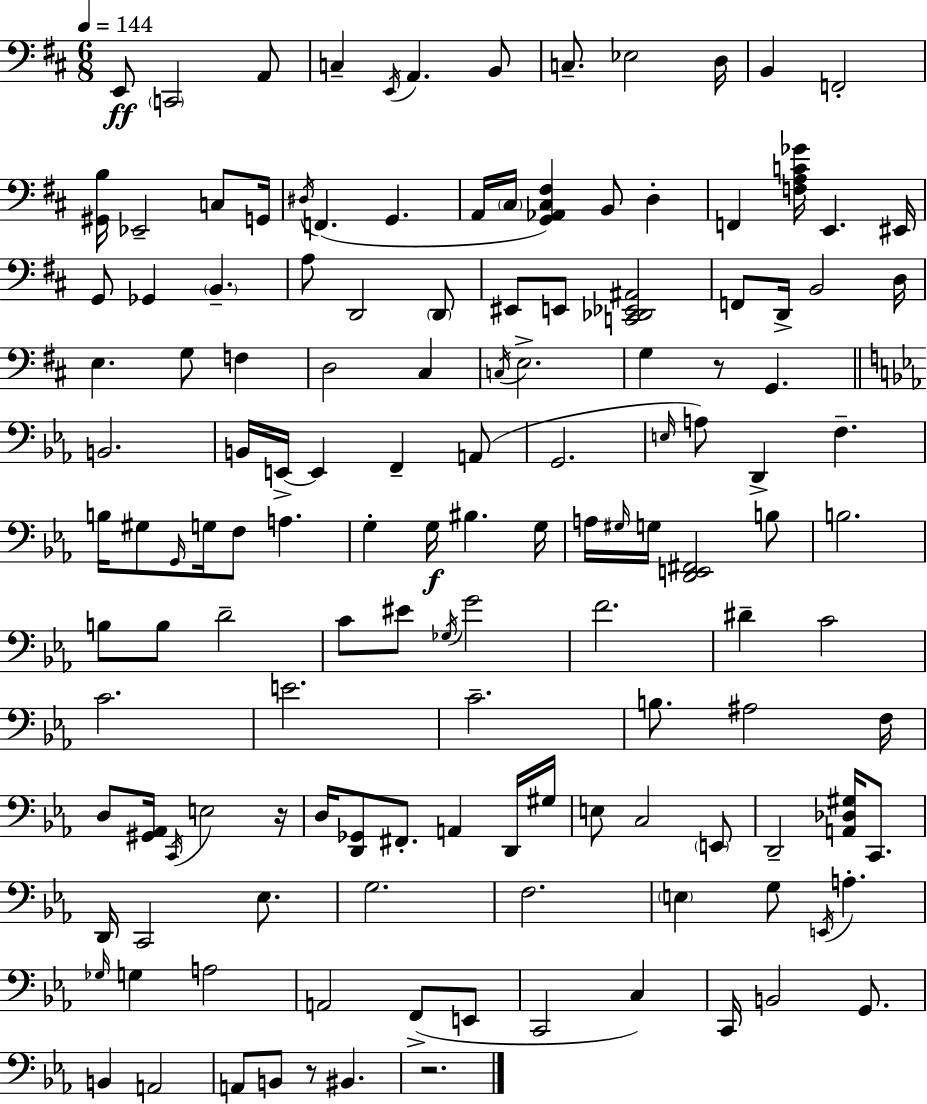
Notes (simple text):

E2/e C2/h A2/e C3/q {E2/s} A2/q. B2/e C3/e. Eb3/h D3/s B2/q F2/h [G#2,B3]/s Eb2/h C3/e G2/s {D#3/s} F2/q. G2/q. A2/s C#3/s [G2,Ab2,C#3,F#3]/q B2/e D3/q F2/q [F3,A3,C4,Gb4]/s E2/q. E#2/s G2/e Gb2/q B2/q. A3/e D2/h D2/e E#2/e E2/e [C2,Db2,Eb2,A#2]/h F2/e D2/s B2/h D3/s E3/q. G3/e F3/q D3/h C#3/q {C3/s} E3/h. G3/q R/e G2/q. B2/h. B2/s E2/s E2/q F2/q A2/e G2/h. {E3/s} A3/e D2/q F3/q. B3/s G#3/e {G2/s} G3/s F3/e A3/q. G3/q G3/s B#3/q. G3/s A3/s {G#3/s} G3/s [D2,E2,F#2]/h B3/e B3/h. B3/e B3/e D4/h C4/e E#4/e {Gb3/s} G4/h F4/h. D#4/q C4/h C4/h. E4/h. C4/h. B3/e. A#3/h F3/s D3/e [G#2,Ab2]/s {C2/s} E3/h R/s D3/s [D2,Gb2]/e F#2/e. A2/q D2/s G#3/s E3/e C3/h E2/e D2/h [A2,Db3,G#3]/s C2/e. D2/s C2/h Eb3/e. G3/h. F3/h. E3/q G3/e {E2/s} A3/q. {Gb3/s} G3/q A3/h A2/h F2/e E2/e C2/h C3/q C2/s B2/h G2/e. B2/q A2/h A2/e B2/e R/e B#2/q. R/h.